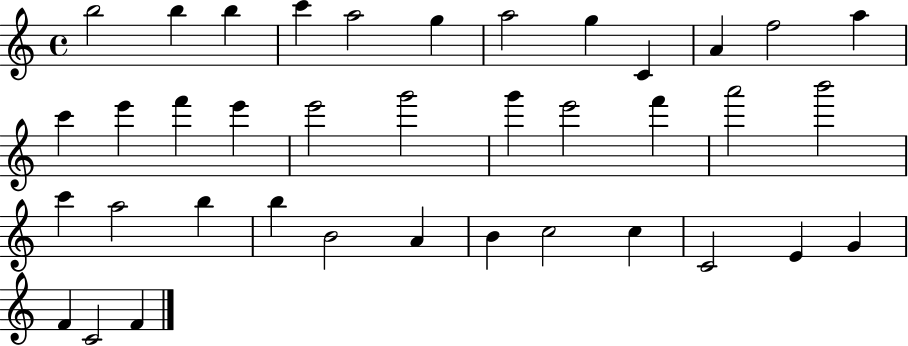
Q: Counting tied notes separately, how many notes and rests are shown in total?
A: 38